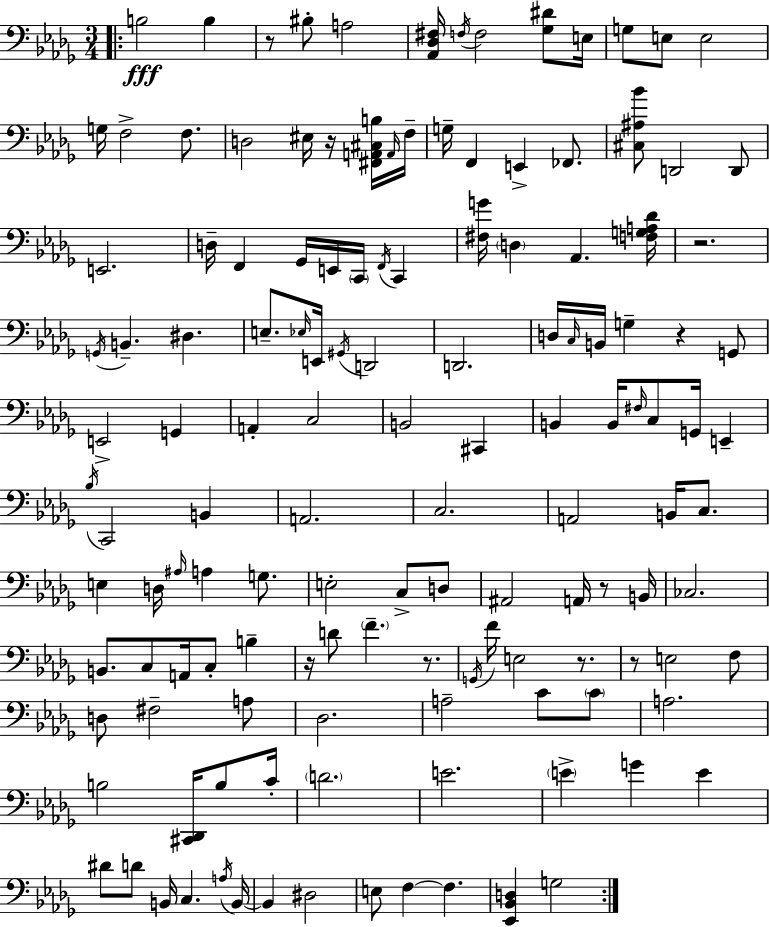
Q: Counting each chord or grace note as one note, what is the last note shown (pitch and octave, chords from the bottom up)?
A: G3